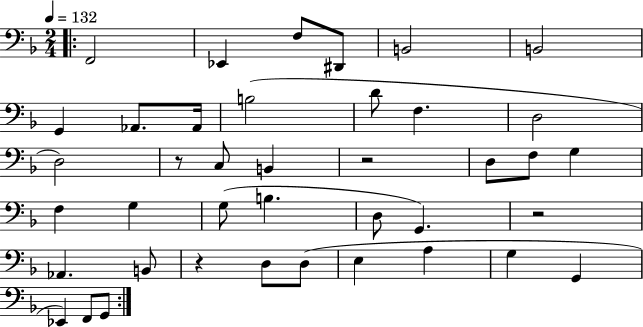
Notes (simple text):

F2/h Eb2/q F3/e D#2/e B2/h B2/h G2/q Ab2/e. Ab2/s B3/h D4/e F3/q. D3/h D3/h R/e C3/e B2/q R/h D3/e F3/e G3/q F3/q G3/q G3/e B3/q. D3/e G2/q. R/h Ab2/q. B2/e R/q D3/e D3/e E3/q A3/q G3/q G2/q Eb2/q F2/e G2/e